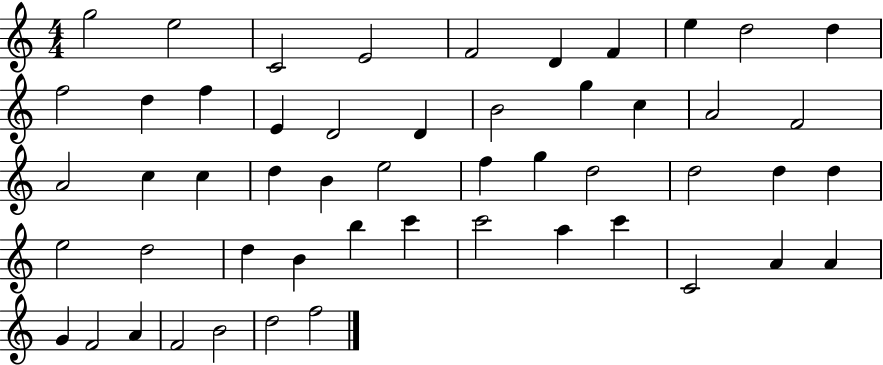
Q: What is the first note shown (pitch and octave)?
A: G5